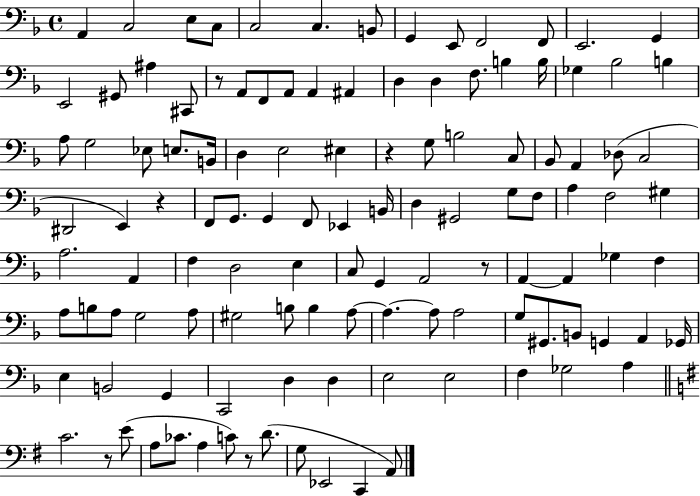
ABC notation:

X:1
T:
M:C
L:1/8
K:F clef=bass
A,,2 C,4 E, C, | C,4 C,3 =B,, | G,,2 E,, F,,4 F,, | E,,6 G,,2 |
E,,4 ^G,, ^A,2 ^C,, | z A,, F,, A,, A,,2 ^A,,2 | D,2 D,2 F,3/2 =B,2 =B,/2 | _G,2 B,4 =B,2 |
A, G,4 _E, =E,3/2 =B,,/2 | D,2 E,4 ^E,2 | z2 G, =B,4 C, | B,, A,,2 (_D, C,4 |
^D,,4 E,,2) z2 | F,, G,,3/2 G,,2 F,, _E,,2 =B,,/2 | D,2 ^G,,4 =G, F, | A,2 F,4 ^G,2 |
A,6 A,,2 | F,2 D,4 E,2 | C, G,,2 A,,4 z | A,,2- A,,2 _G,2 F,2 |
A, =B, A, G,4 A, | ^G,4 =B, =B,2 A,- | A,3- A, A,4 | G, ^G,,3/2 =B,, =G,,2 A,,2 _G,,/2 |
E,2 =B,,4 G,,2 | C,,4 D,2 D,2 | E,4 E,4 | F,2 _G,4 A,2 ||
K:G clef=bass
C6 z (E | A, _C3/2 A,2 =C) z (D3/2 | G, _E,,4 C,,2 A,,) |]